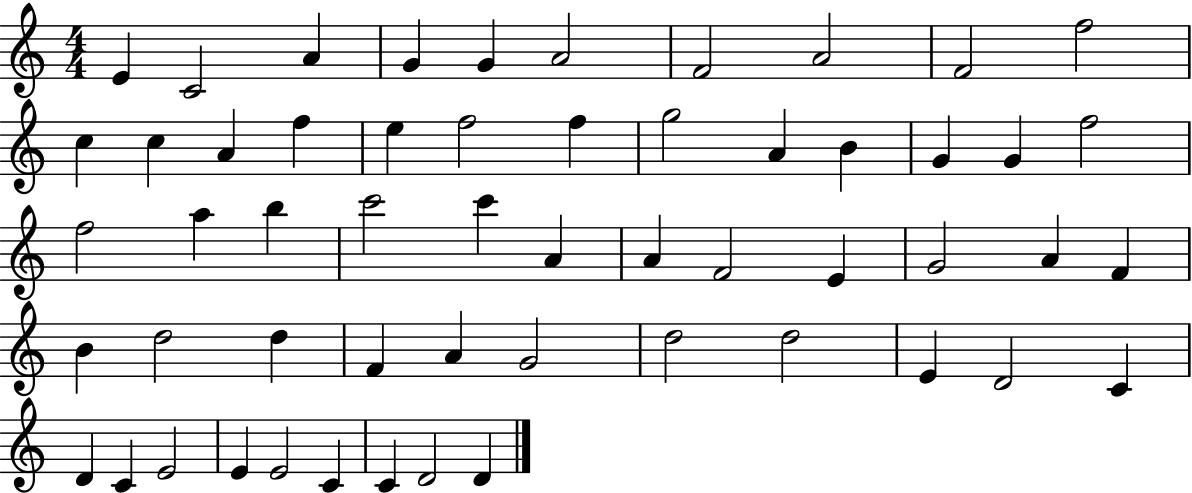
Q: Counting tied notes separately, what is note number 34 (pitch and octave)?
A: A4